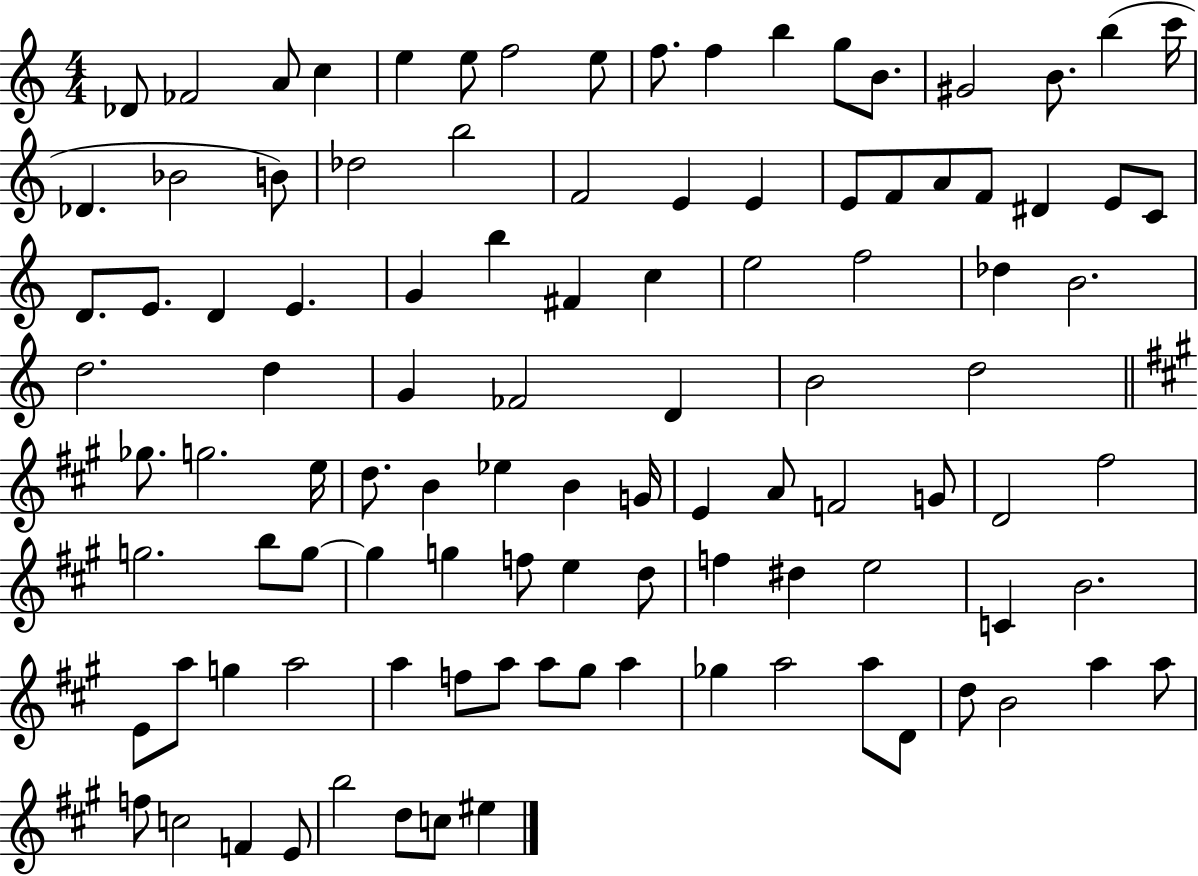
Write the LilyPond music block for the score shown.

{
  \clef treble
  \numericTimeSignature
  \time 4/4
  \key c \major
  des'8 fes'2 a'8 c''4 | e''4 e''8 f''2 e''8 | f''8. f''4 b''4 g''8 b'8. | gis'2 b'8. b''4( c'''16 | \break des'4. bes'2 b'8) | des''2 b''2 | f'2 e'4 e'4 | e'8 f'8 a'8 f'8 dis'4 e'8 c'8 | \break d'8. e'8. d'4 e'4. | g'4 b''4 fis'4 c''4 | e''2 f''2 | des''4 b'2. | \break d''2. d''4 | g'4 fes'2 d'4 | b'2 d''2 | \bar "||" \break \key a \major ges''8. g''2. e''16 | d''8. b'4 ees''4 b'4 g'16 | e'4 a'8 f'2 g'8 | d'2 fis''2 | \break g''2. b''8 g''8~ | g''4 g''4 f''8 e''4 d''8 | f''4 dis''4 e''2 | c'4 b'2. | \break e'8 a''8 g''4 a''2 | a''4 f''8 a''8 a''8 gis''8 a''4 | ges''4 a''2 a''8 d'8 | d''8 b'2 a''4 a''8 | \break f''8 c''2 f'4 e'8 | b''2 d''8 c''8 eis''4 | \bar "|."
}